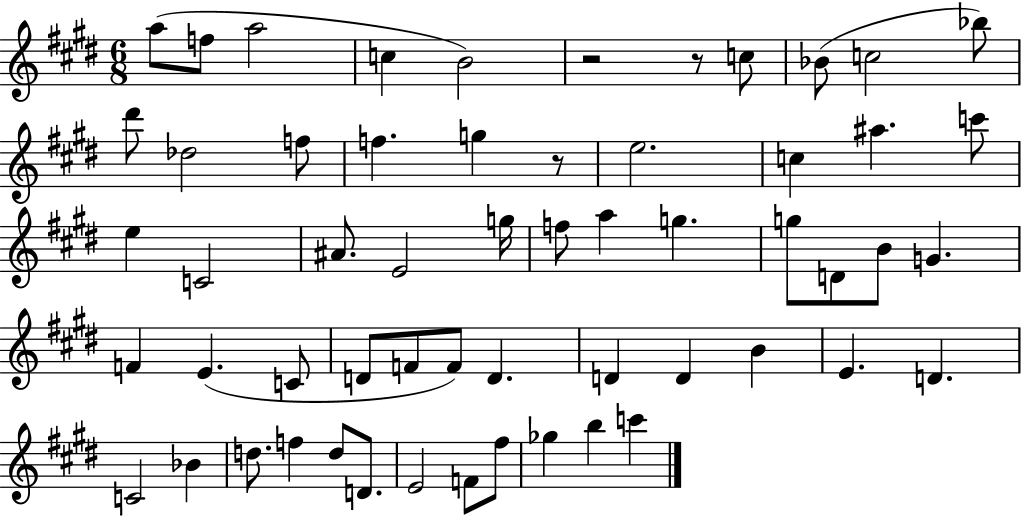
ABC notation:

X:1
T:
M:6/8
L:1/8
K:E
(a =f a4 | =c2 B4) | z4 z =c | (_B =c4 _b) |
d' _d4 =f | =f3 =g2 z | e6 | =c2 ^a3 =c' |
e2 =C4 | ^A3/2 E4 =g/2 | =f a2 =g3 | =g =D B =G3 |
=F2 (E3 =C | =D =F =F) =D3 | =D2 =D2 B2 | E3 =D3 |
=C4 _B2 | =d3/2 =f2 =d =D3/2 | E4 =F ^f | _g2 b2 =c'2 |]